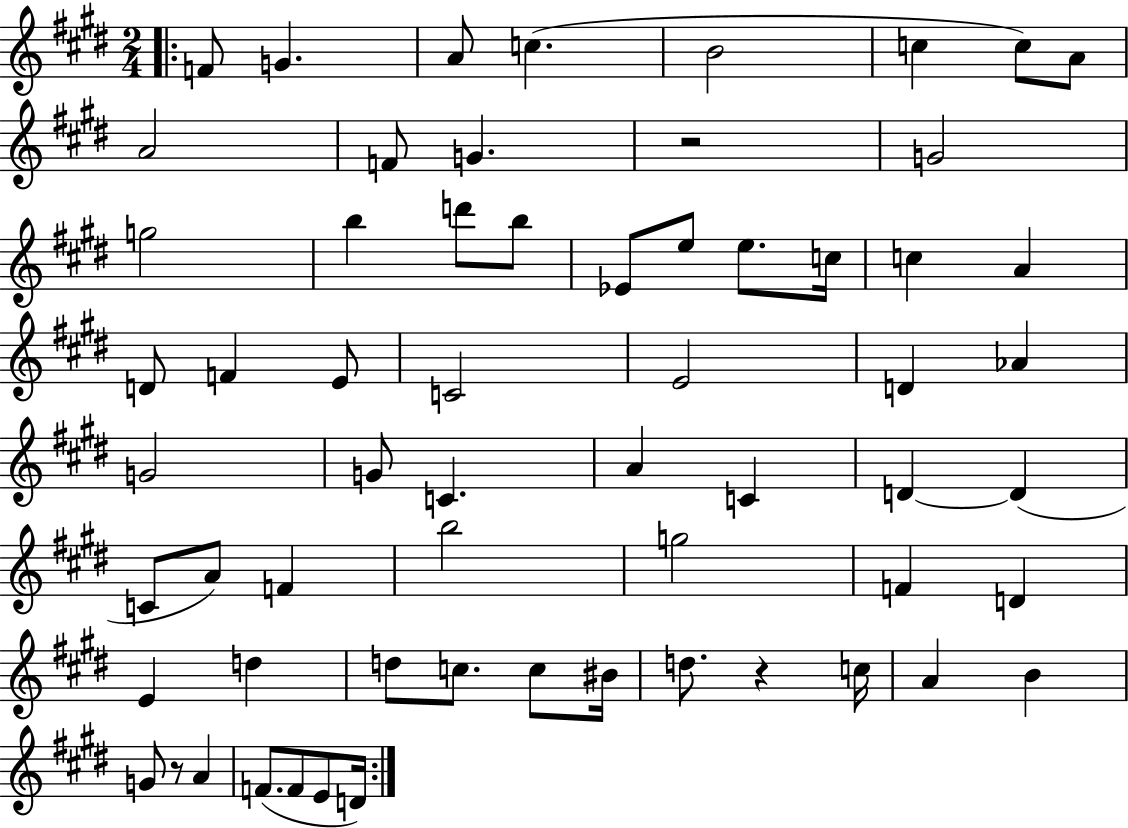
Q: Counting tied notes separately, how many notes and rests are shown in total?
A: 62